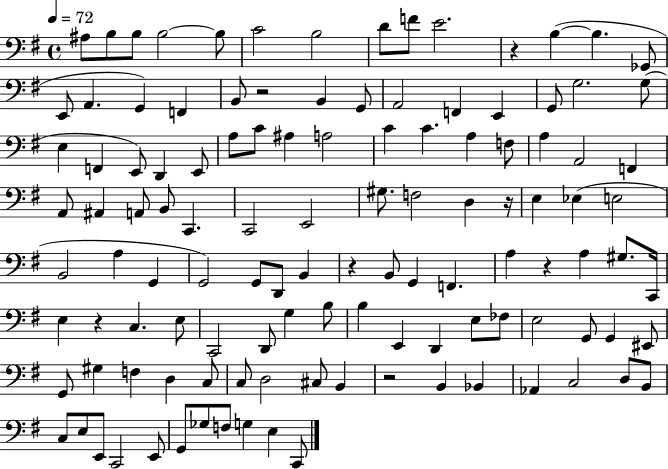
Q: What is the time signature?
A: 4/4